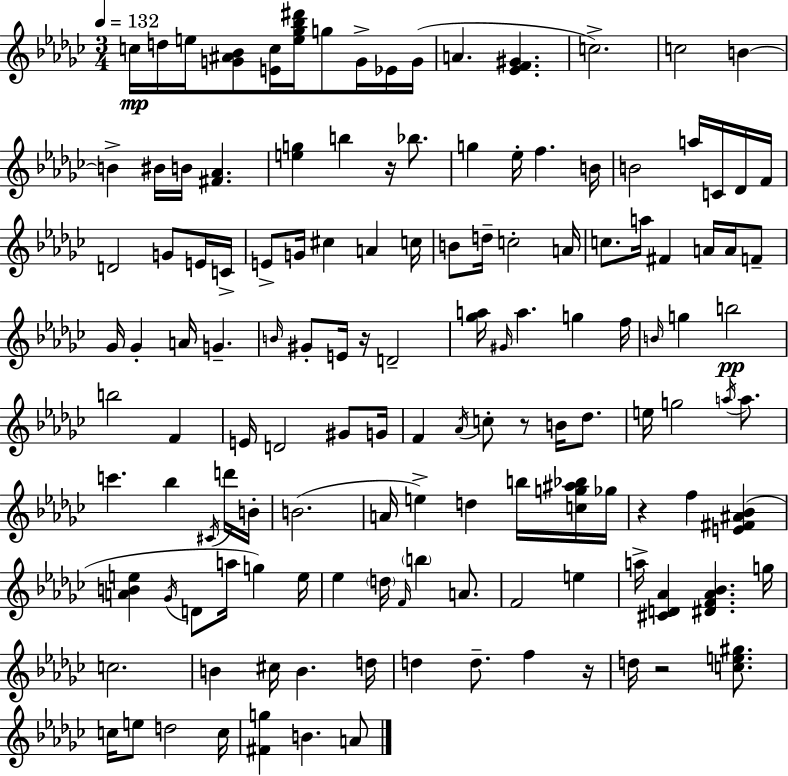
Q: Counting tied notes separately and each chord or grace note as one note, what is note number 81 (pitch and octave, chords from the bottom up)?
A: A5